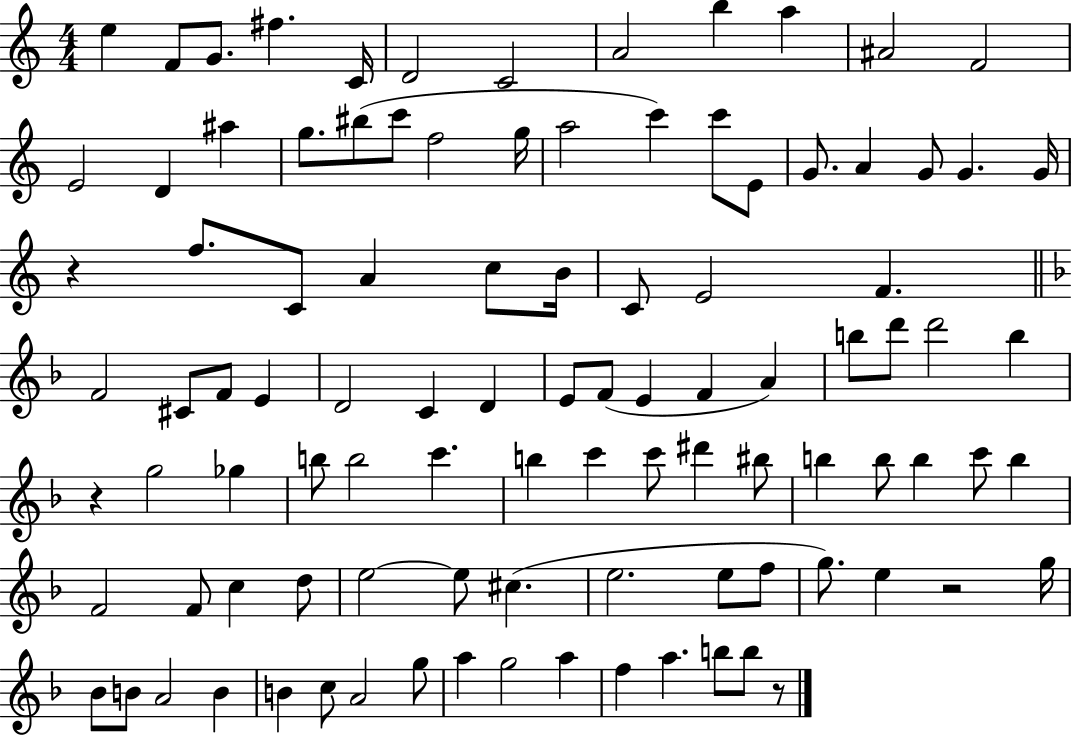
{
  \clef treble
  \numericTimeSignature
  \time 4/4
  \key c \major
  e''4 f'8 g'8. fis''4. c'16 | d'2 c'2 | a'2 b''4 a''4 | ais'2 f'2 | \break e'2 d'4 ais''4 | g''8. bis''8( c'''8 f''2 g''16 | a''2 c'''4) c'''8 e'8 | g'8. a'4 g'8 g'4. g'16 | \break r4 f''8. c'8 a'4 c''8 b'16 | c'8 e'2 f'4. | \bar "||" \break \key f \major f'2 cis'8 f'8 e'4 | d'2 c'4 d'4 | e'8 f'8( e'4 f'4 a'4) | b''8 d'''8 d'''2 b''4 | \break r4 g''2 ges''4 | b''8 b''2 c'''4. | b''4 c'''4 c'''8 dis'''4 bis''8 | b''4 b''8 b''4 c'''8 b''4 | \break f'2 f'8 c''4 d''8 | e''2~ e''8 cis''4.( | e''2. e''8 f''8 | g''8.) e''4 r2 g''16 | \break bes'8 b'8 a'2 b'4 | b'4 c''8 a'2 g''8 | a''4 g''2 a''4 | f''4 a''4. b''8 b''8 r8 | \break \bar "|."
}